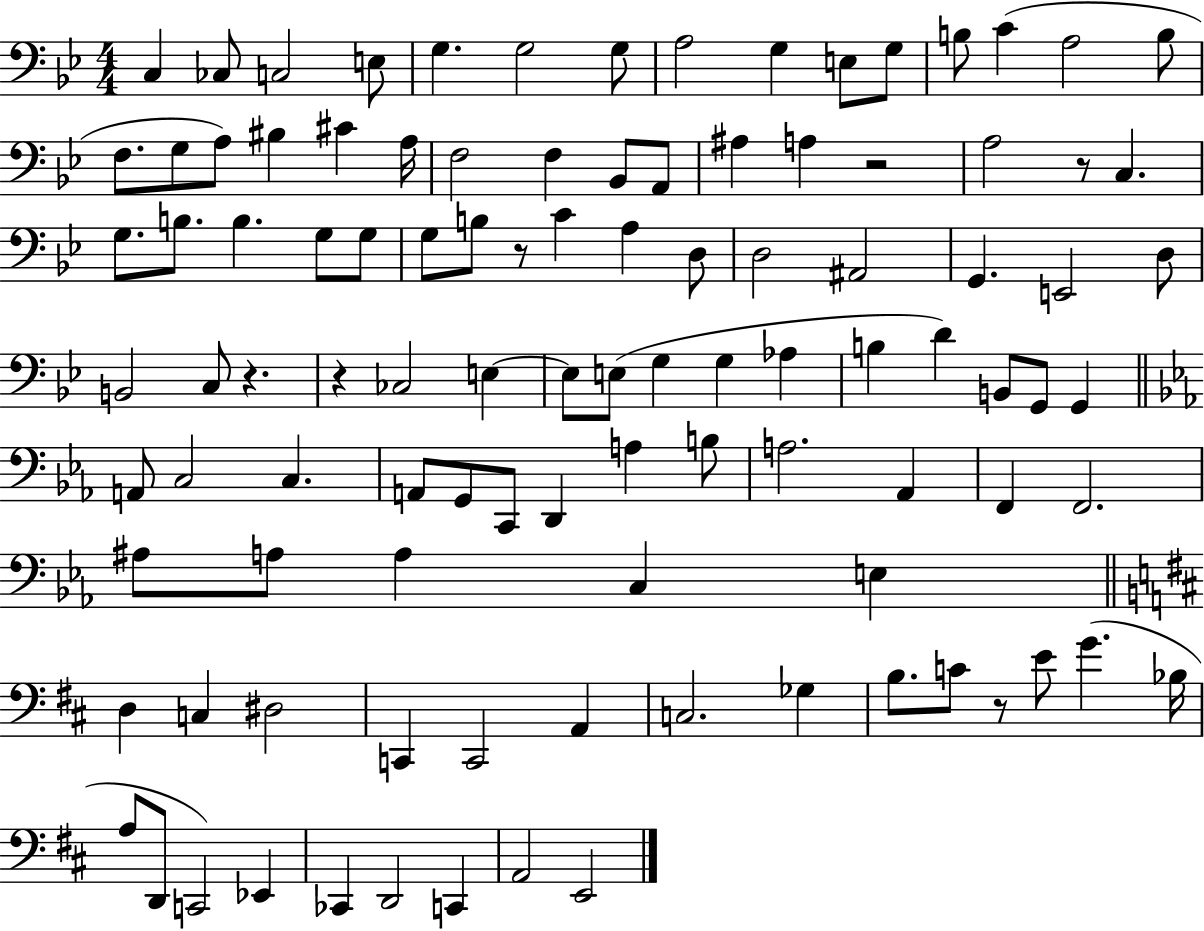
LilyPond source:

{
  \clef bass
  \numericTimeSignature
  \time 4/4
  \key bes \major
  c4 ces8 c2 e8 | g4. g2 g8 | a2 g4 e8 g8 | b8 c'4( a2 b8 | \break f8. g8 a8) bis4 cis'4 a16 | f2 f4 bes,8 a,8 | ais4 a4 r2 | a2 r8 c4. | \break g8. b8. b4. g8 g8 | g8 b8 r8 c'4 a4 d8 | d2 ais,2 | g,4. e,2 d8 | \break b,2 c8 r4. | r4 ces2 e4~ | e8 e8( g4 g4 aes4 | b4 d'4) b,8 g,8 g,4 | \break \bar "||" \break \key c \minor a,8 c2 c4. | a,8 g,8 c,8 d,4 a4 b8 | a2. aes,4 | f,4 f,2. | \break ais8 a8 a4 c4 e4 | \bar "||" \break \key d \major d4 c4 dis2 | c,4 c,2 a,4 | c2. ges4 | b8. c'8 r8 e'8 g'4.( bes16 | \break a8 d,8 c,2) ees,4 | ces,4 d,2 c,4 | a,2 e,2 | \bar "|."
}